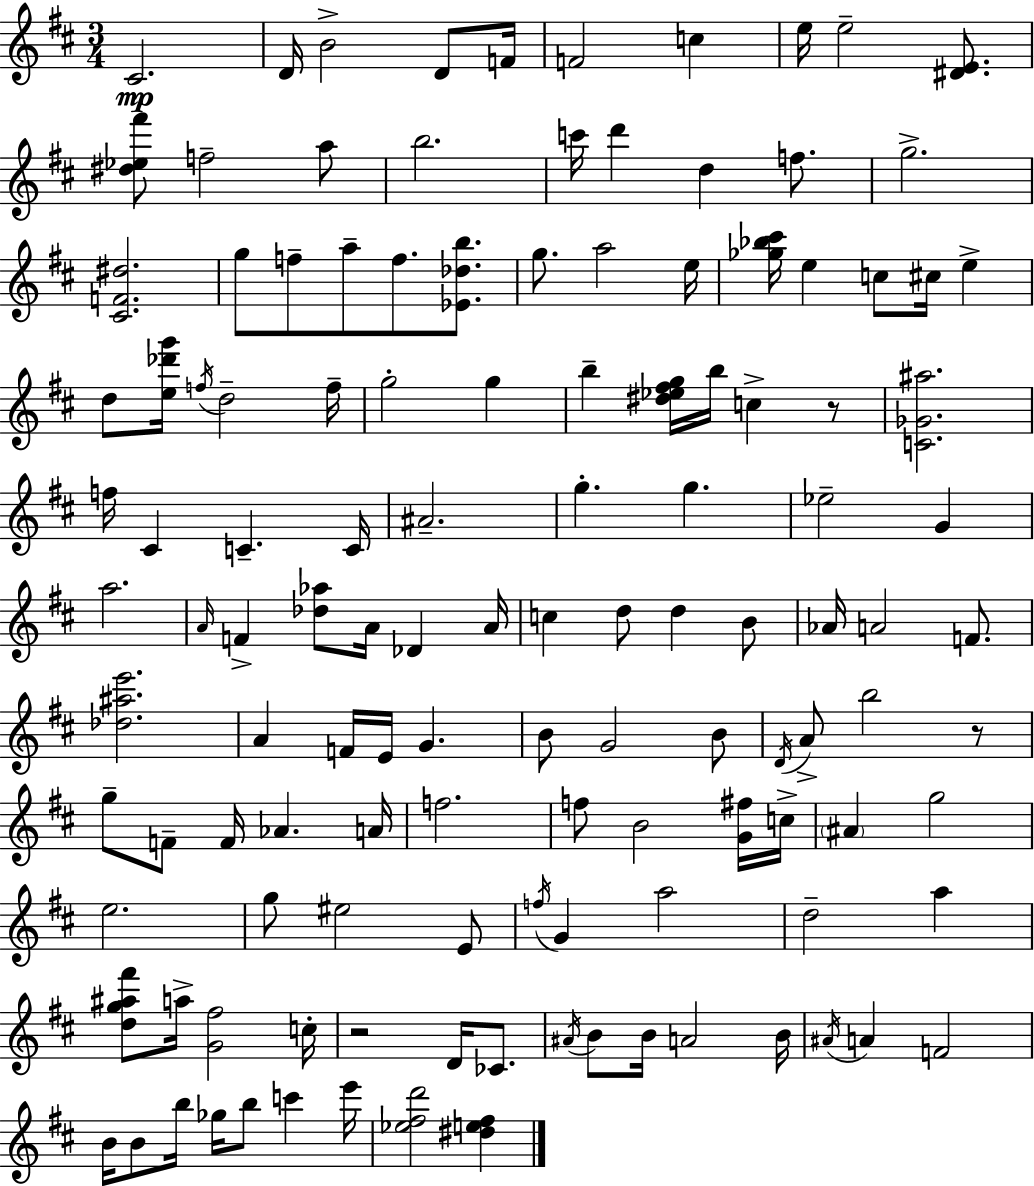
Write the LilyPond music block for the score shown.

{
  \clef treble
  \numericTimeSignature
  \time 3/4
  \key d \major
  cis'2.\mp | d'16 b'2-> d'8 f'16 | f'2 c''4 | e''16 e''2-- <dis' e'>8. | \break <dis'' ees'' fis'''>8 f''2-- a''8 | b''2. | c'''16 d'''4 d''4 f''8. | g''2.-> | \break <cis' f' dis''>2. | g''8 f''8-- a''8-- f''8. <ees' des'' b''>8. | g''8. a''2 e''16 | <ges'' bes'' cis'''>16 e''4 c''8 cis''16 e''4-> | \break d''8 <e'' des''' g'''>16 \acciaccatura { f''16 } d''2-- f''16-- | g''2-. g''4 | b''4-- <dis'' ees'' fis'' g''>16 b''16 c''4-> r8 | <c' ges' ais''>2. | \break f''16 cis'4 c'4.-- c'16 | ais'2.-- | g''4.-. g''4. | ees''2-- g'4 | \break a''2. | \grace { a'16 } f'4-> <des'' aes''>8 a'16 des'4 a'16 | c''4 d''8 d''4 b'8 | aes'16 a'2 f'8. | \break <des'' ais'' e'''>2. | a'4 f'16 e'16 g'4. | b'8 g'2 b'8 | \acciaccatura { d'16 } a'8-> b''2 r8 | \break g''8-- f'8-- f'16 aes'4. a'16 | f''2. | f''8 b'2 <g' fis''>16 c''16-> | \parenthesize ais'4 g''2 | \break e''2. | g''8 eis''2 e'8 | \acciaccatura { f''16 } g'4 a''2 | d''2-- a''4 | \break <d'' g'' ais'' fis'''>8 a''16-> <g' fis''>2 c''16-. | r2 d'16 ces'8. | \acciaccatura { ais'16 } b'8 b'16 a'2 b'16 | \acciaccatura { ais'16 } a'4 f'2 | \break b'16 b'8 b''16 ges''16 b''8 c'''4 e'''16 | <ees'' fis'' d'''>2 <dis'' e'' fis''>4 | \bar "|."
}